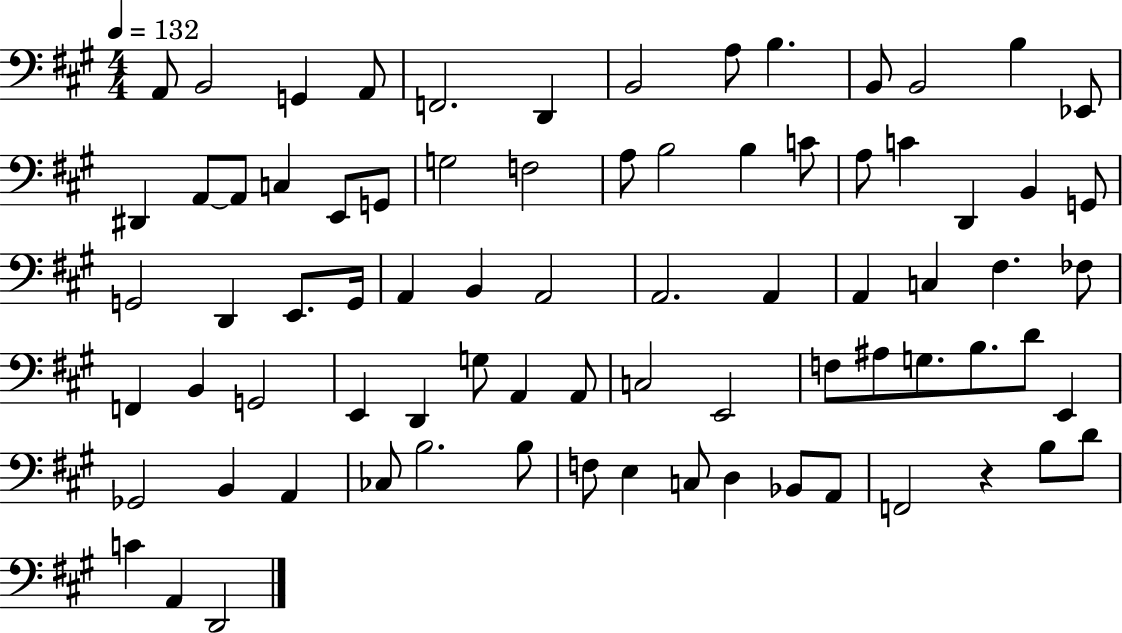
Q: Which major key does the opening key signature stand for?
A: A major